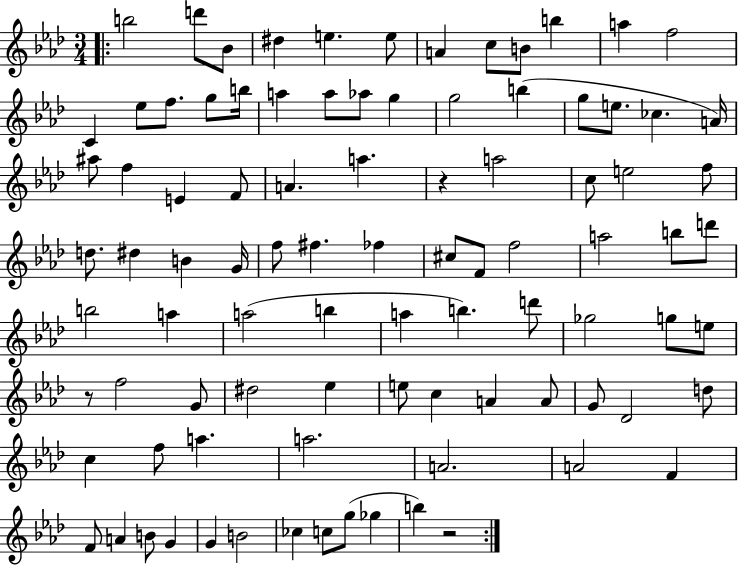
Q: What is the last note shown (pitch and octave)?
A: B5